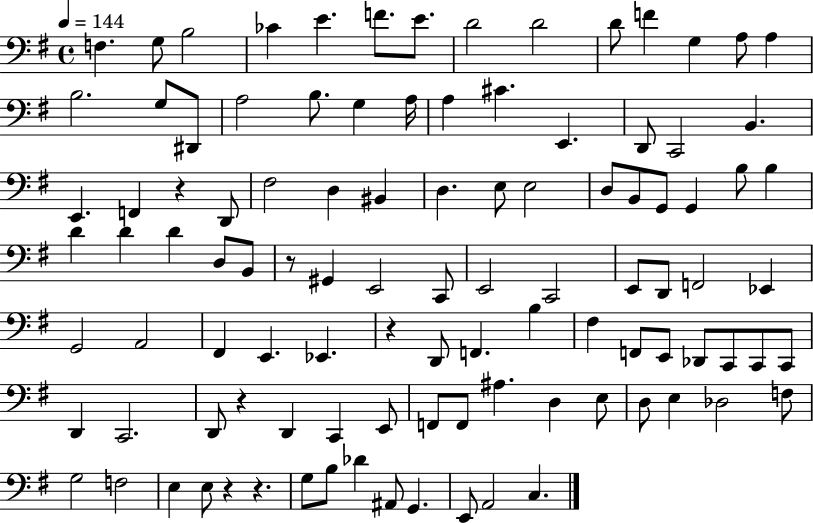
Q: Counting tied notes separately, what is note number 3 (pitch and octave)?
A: B3